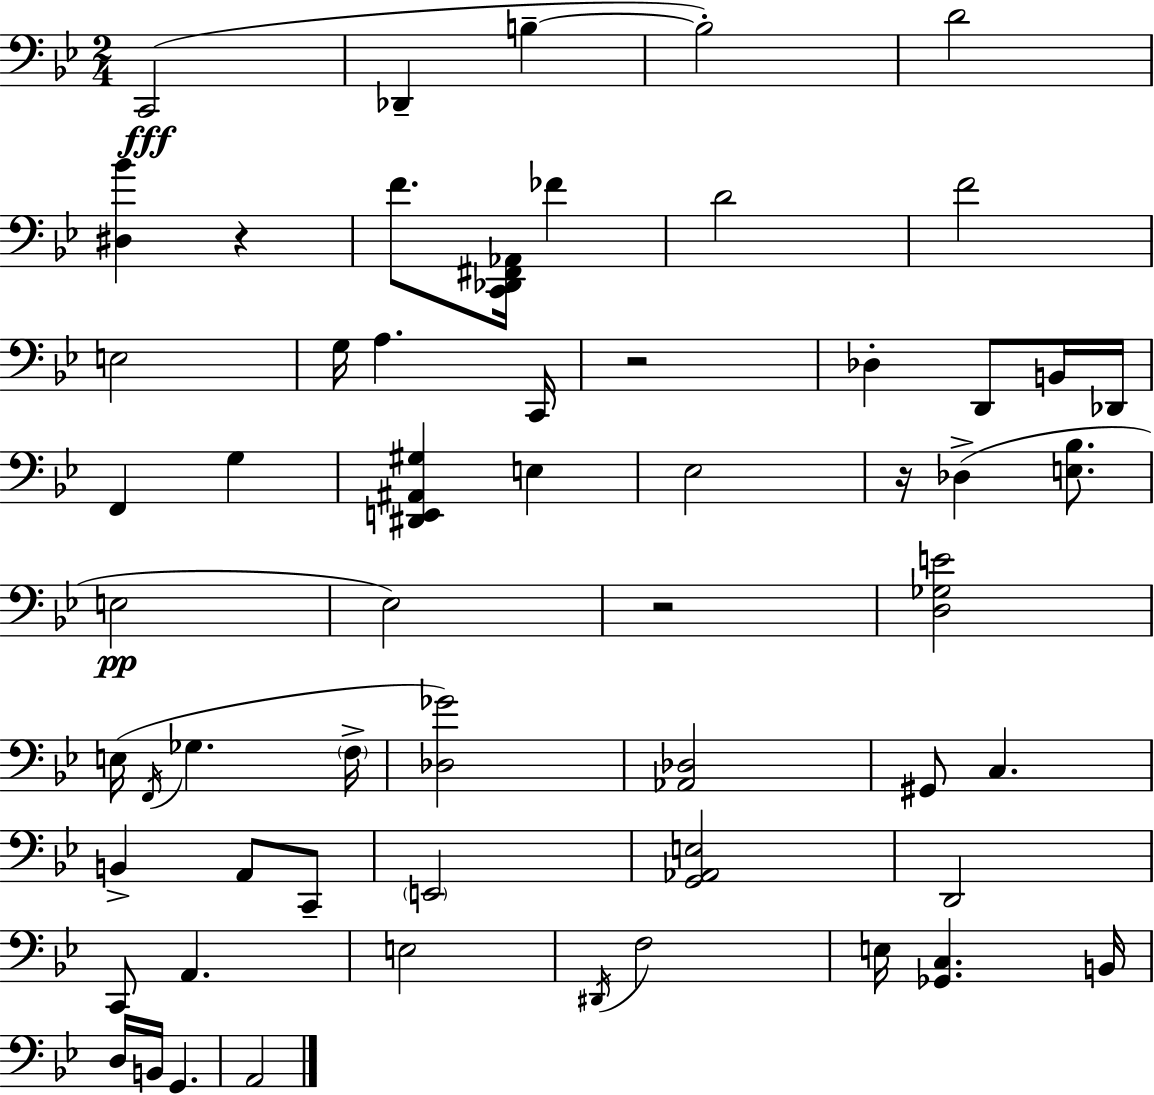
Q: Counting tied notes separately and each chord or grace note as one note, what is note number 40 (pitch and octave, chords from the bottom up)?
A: C2